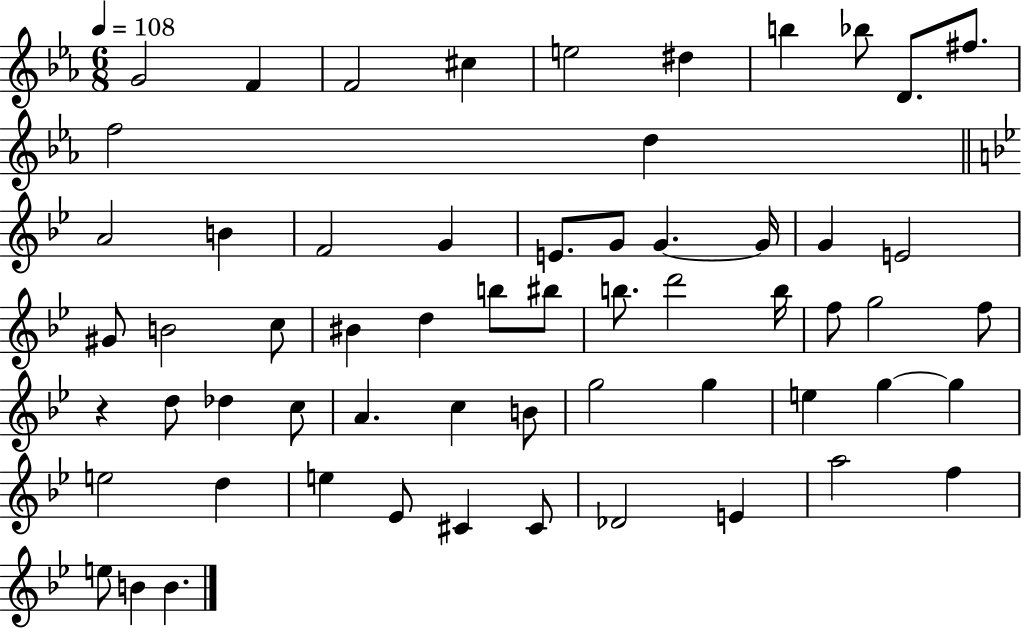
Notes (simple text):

G4/h F4/q F4/h C#5/q E5/h D#5/q B5/q Bb5/e D4/e. F#5/e. F5/h D5/q A4/h B4/q F4/h G4/q E4/e. G4/e G4/q. G4/s G4/q E4/h G#4/e B4/h C5/e B#4/q D5/q B5/e B#5/e B5/e. D6/h B5/s F5/e G5/h F5/e R/q D5/e Db5/q C5/e A4/q. C5/q B4/e G5/h G5/q E5/q G5/q G5/q E5/h D5/q E5/q Eb4/e C#4/q C#4/e Db4/h E4/q A5/h F5/q E5/e B4/q B4/q.